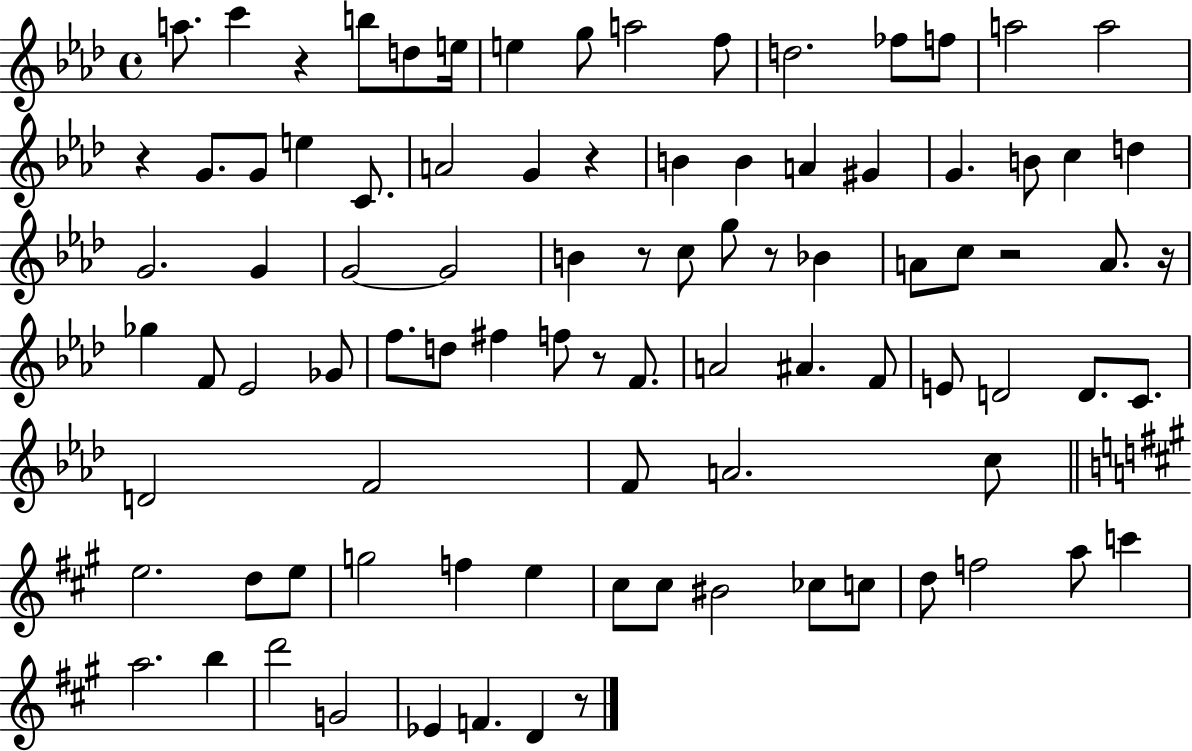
X:1
T:
M:C
L:1/8
K:Ab
=a3/2 c'2 z2 =b =d =e/2 | =e2 g =a4 f | =d6 _f =f | =a4 =a4 |
z2 G3/2 G =e2 C3/2 | =A4 G2 z2 | =B2 =B2 =A2 ^G2 | G3 =B c2 =d2 |
G6 G2 | G4- G4 | =B2 z c g z _B2 | =A c z4 =A3/2 z/2 |
_g2 F E4 _G | f3/2 =d ^f2 =f z =F3/2 | =A4 ^A3 F | =E =D4 =D3/2 C3/2 |
=D4 F4 | F =A6 c ||
K:A
e6 d e | =g4 =f2 e2 | c c ^B4 _c =c | d =f4 a =c'2 |
a6 b2 | d'4 =G4 | _E2 =F3 D2 z |]